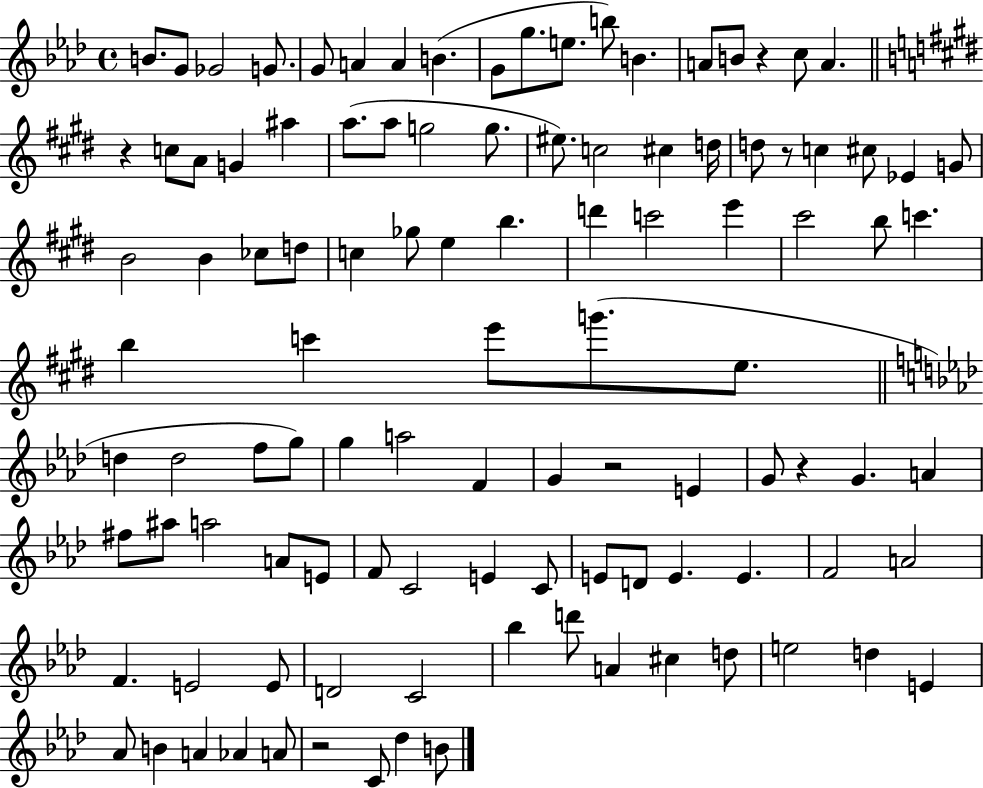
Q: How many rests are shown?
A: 6